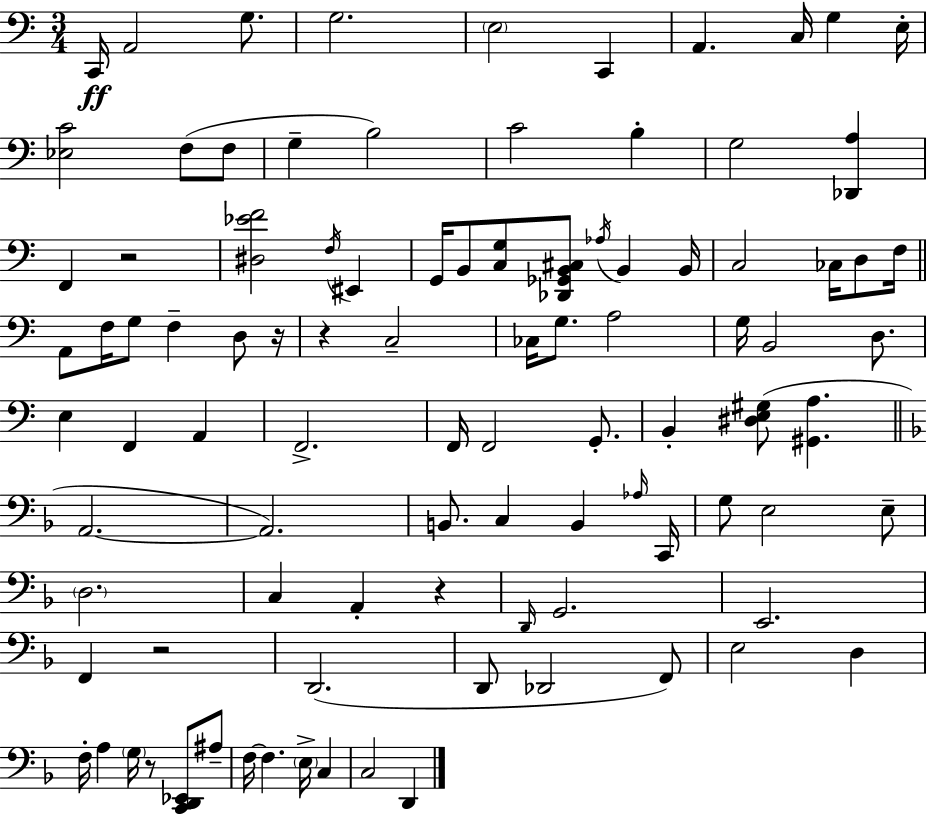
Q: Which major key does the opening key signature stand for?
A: C major